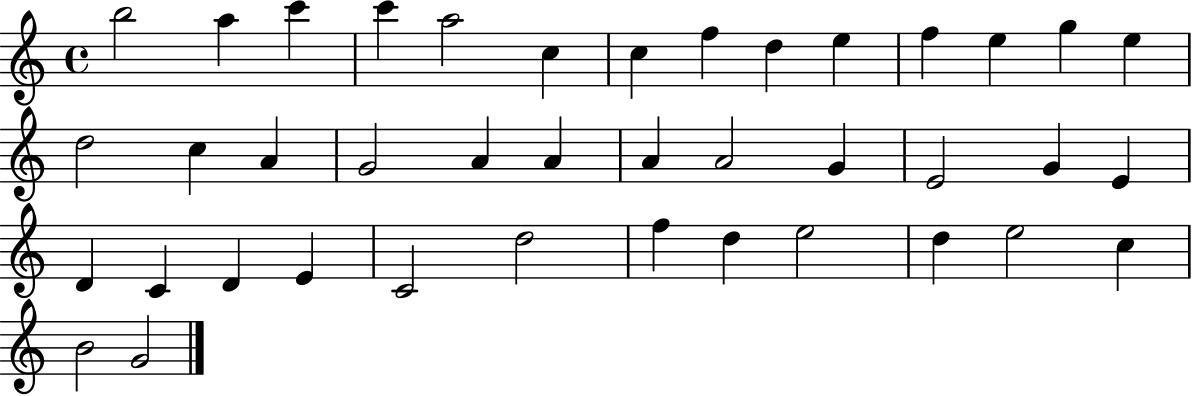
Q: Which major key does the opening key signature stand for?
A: C major